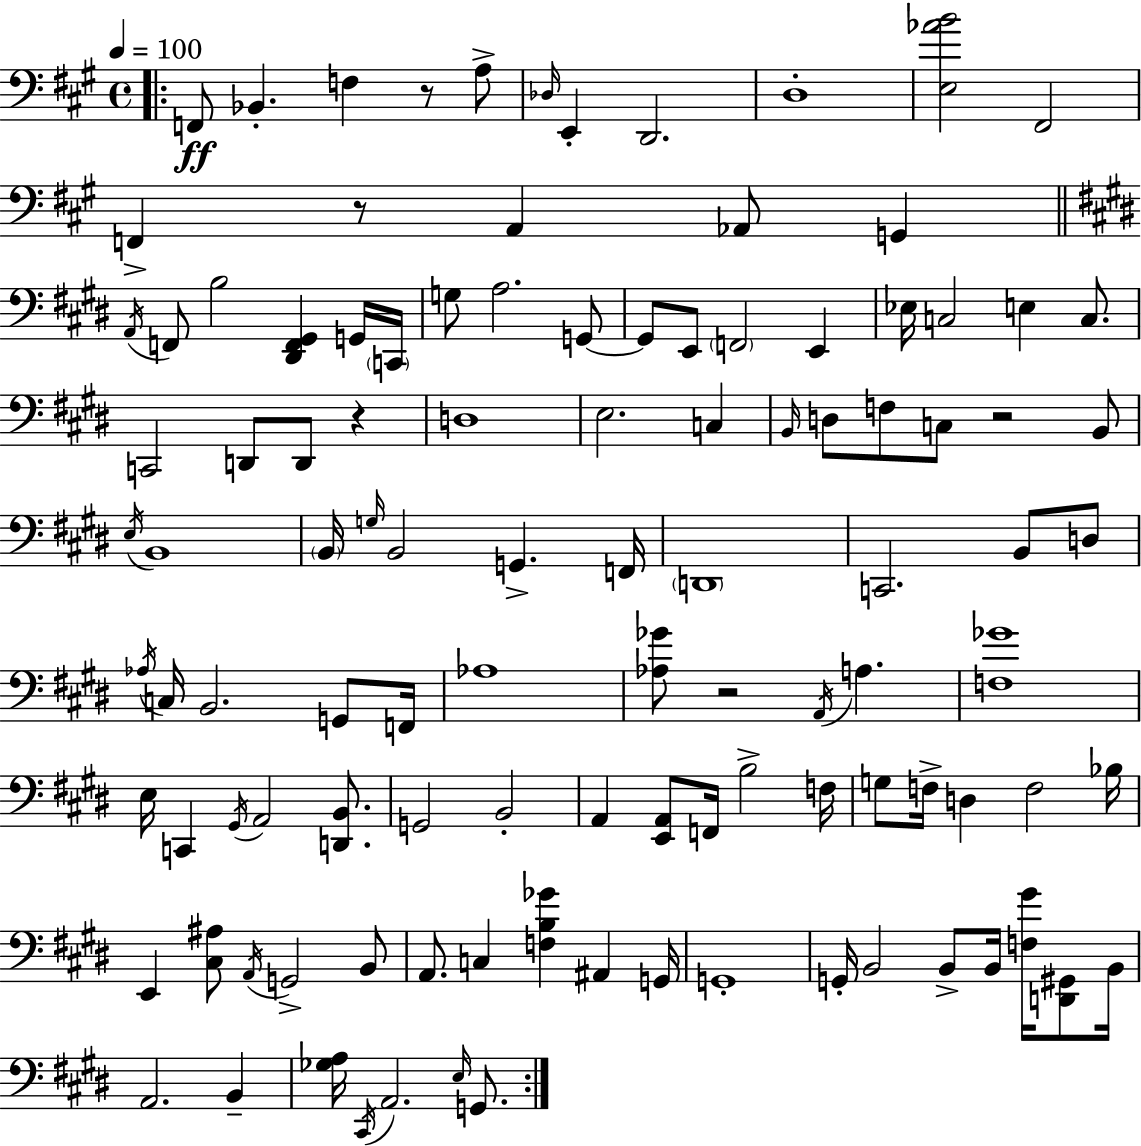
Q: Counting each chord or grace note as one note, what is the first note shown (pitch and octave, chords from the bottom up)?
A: F2